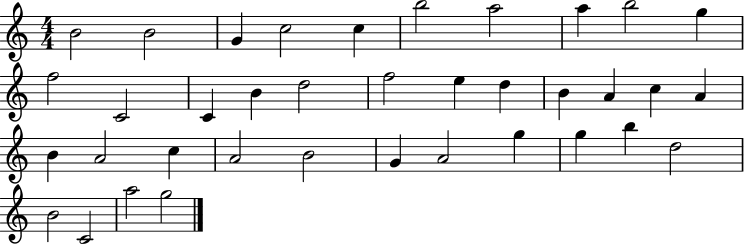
{
  \clef treble
  \numericTimeSignature
  \time 4/4
  \key c \major
  b'2 b'2 | g'4 c''2 c''4 | b''2 a''2 | a''4 b''2 g''4 | \break f''2 c'2 | c'4 b'4 d''2 | f''2 e''4 d''4 | b'4 a'4 c''4 a'4 | \break b'4 a'2 c''4 | a'2 b'2 | g'4 a'2 g''4 | g''4 b''4 d''2 | \break b'2 c'2 | a''2 g''2 | \bar "|."
}